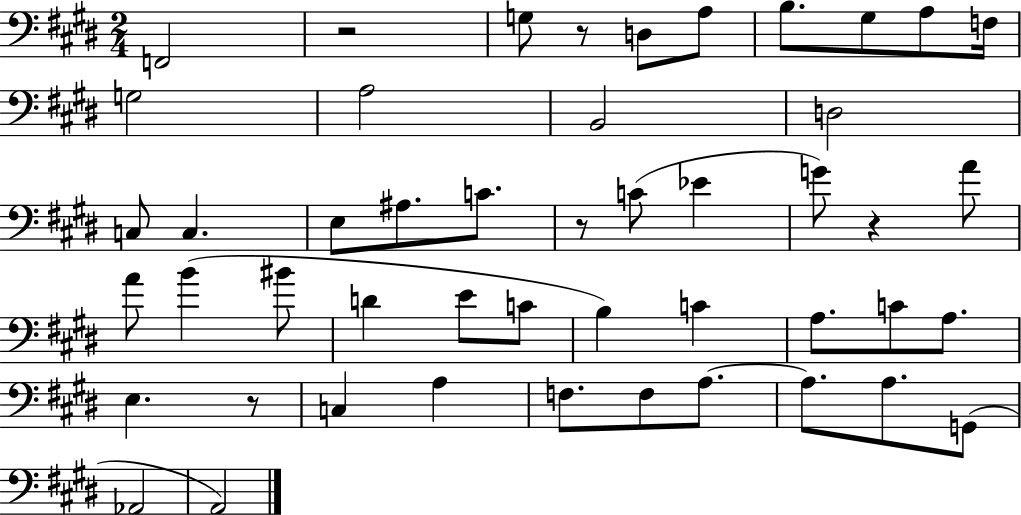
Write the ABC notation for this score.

X:1
T:
M:2/4
L:1/8
K:E clef=bass
=F,,4 | z4 | =G, z =D, A, | B,3/2 G, A, =F,/2 |
=G,4 | A,4 | B,,4 | =D,4 |
=C, =C,3 | E, ^A,3/2 =C3/2 | z (=C _E2 | =G) z2 A |
A (B2 ^B | =D2 E =C | B,2) =C2 | A,3/2 =C A,3/2 |
E,3 z | =C,2 A,2 | =F,3/2 =F, A,3/2- | A,3/2 A,3/2 (=G,, |
_A,,4 | A,,4) |]